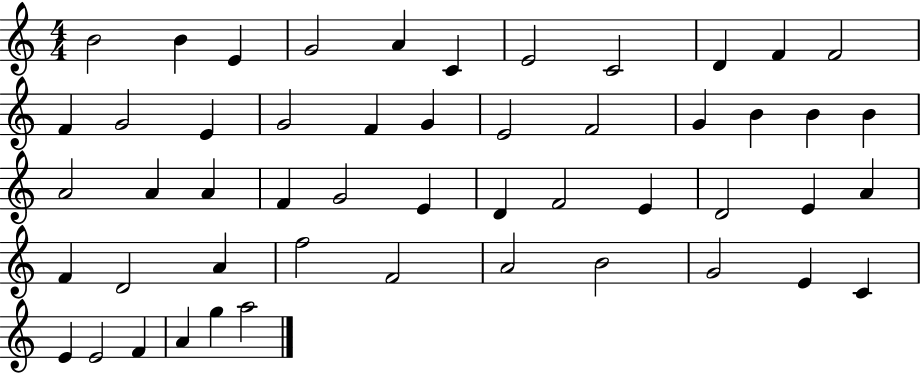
{
  \clef treble
  \numericTimeSignature
  \time 4/4
  \key c \major
  b'2 b'4 e'4 | g'2 a'4 c'4 | e'2 c'2 | d'4 f'4 f'2 | \break f'4 g'2 e'4 | g'2 f'4 g'4 | e'2 f'2 | g'4 b'4 b'4 b'4 | \break a'2 a'4 a'4 | f'4 g'2 e'4 | d'4 f'2 e'4 | d'2 e'4 a'4 | \break f'4 d'2 a'4 | f''2 f'2 | a'2 b'2 | g'2 e'4 c'4 | \break e'4 e'2 f'4 | a'4 g''4 a''2 | \bar "|."
}